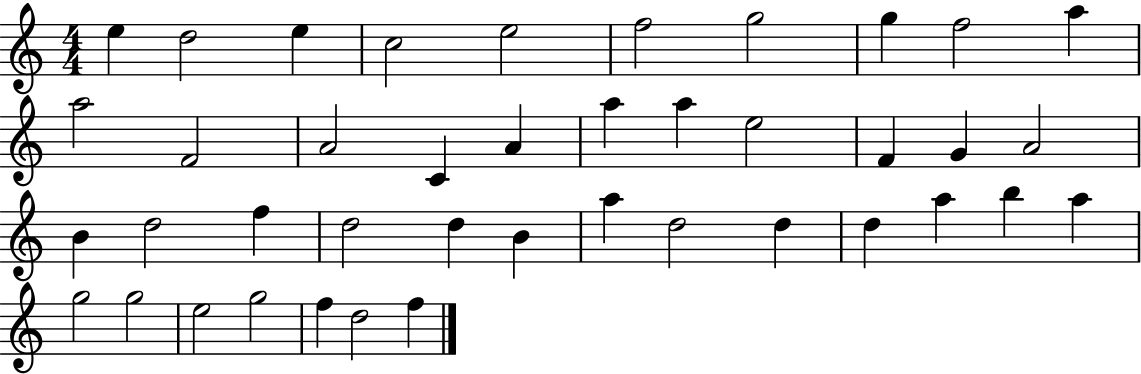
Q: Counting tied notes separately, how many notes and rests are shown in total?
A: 41